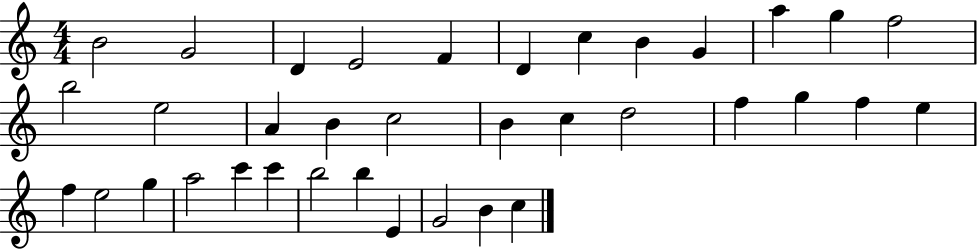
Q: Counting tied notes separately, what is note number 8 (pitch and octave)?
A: B4